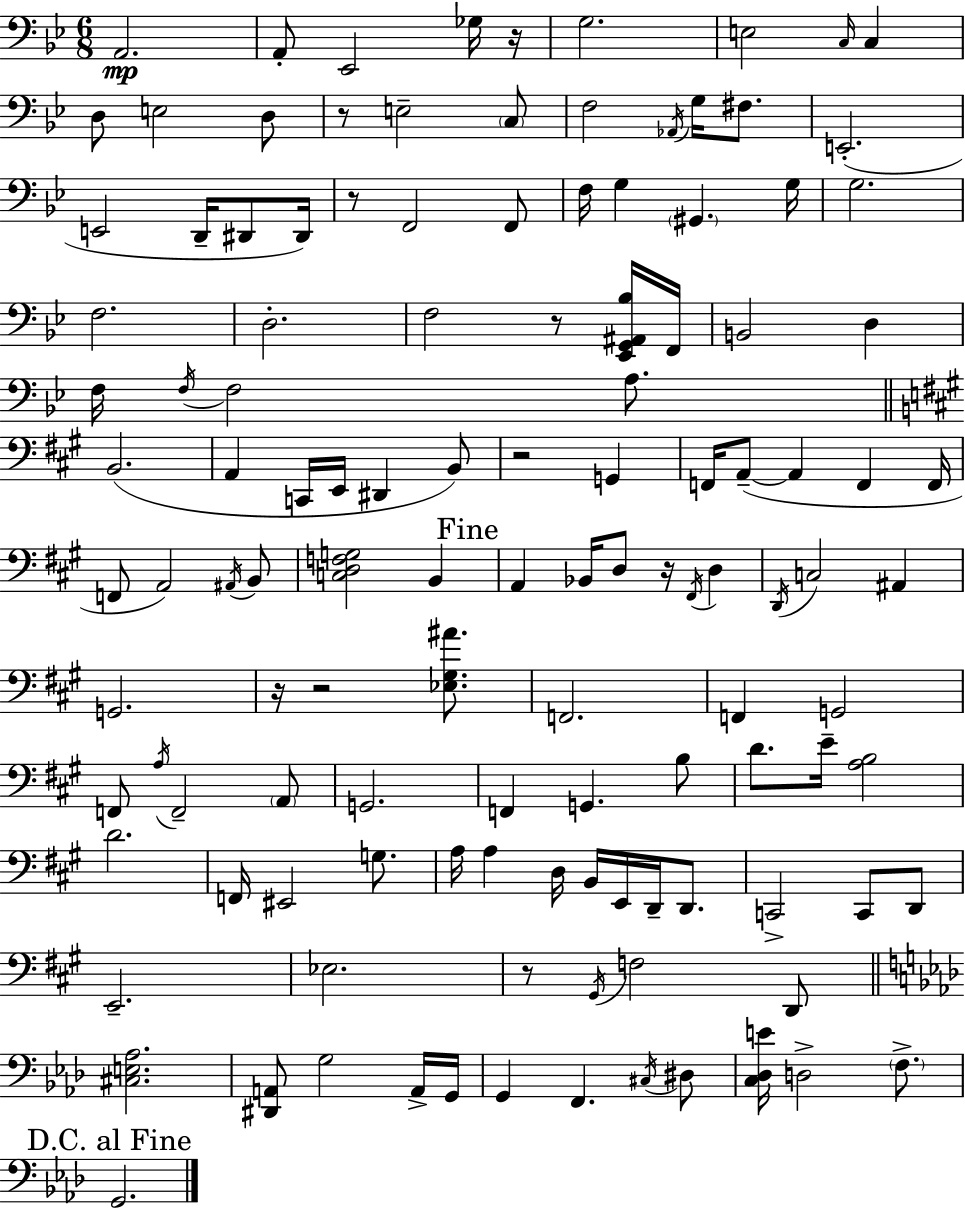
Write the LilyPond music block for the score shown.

{
  \clef bass
  \numericTimeSignature
  \time 6/8
  \key bes \major
  a,2.\mp | a,8-. ees,2 ges16 r16 | g2. | e2 \grace { c16 } c4 | \break d8 e2 d8 | r8 e2-- \parenthesize c8 | f2 \acciaccatura { aes,16 } g16 fis8. | e,2.-.( | \break e,2 d,16-- dis,8 dis,16) | r8 f,2 f,8 | f16 g4 \parenthesize gis,4. g16 | g2. | \break f2. | d2.-. | f2 r8 <ees, g, ais, bes>16 f,16 | b,2 d4 | \break f16 \acciaccatura { f16 } f2 a8. | \bar "||" \break \key a \major b,2.( | a,4 c,16 e,16 dis,4 b,8) | r2 g,4 | f,16 a,8--~( a,4 f,4 f,16 | \break f,8 a,2) \acciaccatura { ais,16 } b,8 | <c d f g>2 b,4 | \once \override Score.RehearsalMark.break-visibility = #begin-of-line-invisible \once \override Score.RehearsalMark.self-alignment-X = #RIGHT \mark "Fine" a,4 bes,16 d8 r16 \acciaccatura { fis,16 } d4 | \acciaccatura { d,16 } c2 ais,4 | \break g,2. | r16 r2 <ees gis ais'>8. | f,2. | f,4 g,2 | \break f,8 \acciaccatura { a16 } f,2-- \parenthesize a,8 | g,2. | f,4 g,4. b8 | d'8. e'16-- <a b>2 | \break d'2. | f,16 eis,2 g8. | a16 a4 d16 b,16 e,16 d,16-- d,8. | c,2-> c,8 d,8 | \break e,2.-- | ees2. | r8 \acciaccatura { gis,16 } f2 d,8 | \bar "||" \break \key f \minor <cis e aes>2. | <dis, a,>8 g2 a,16-> g,16 | g,4 f,4. \acciaccatura { cis16 } dis8 | <c des e'>16 d2-> \parenthesize f8.-> | \break g,2. | \once \override Score.RehearsalMark.break-visibility = #begin-of-line-invisible \once \override Score.RehearsalMark.self-alignment-X = #RIGHT \mark "D.C. al Fine" \bar "|."
}